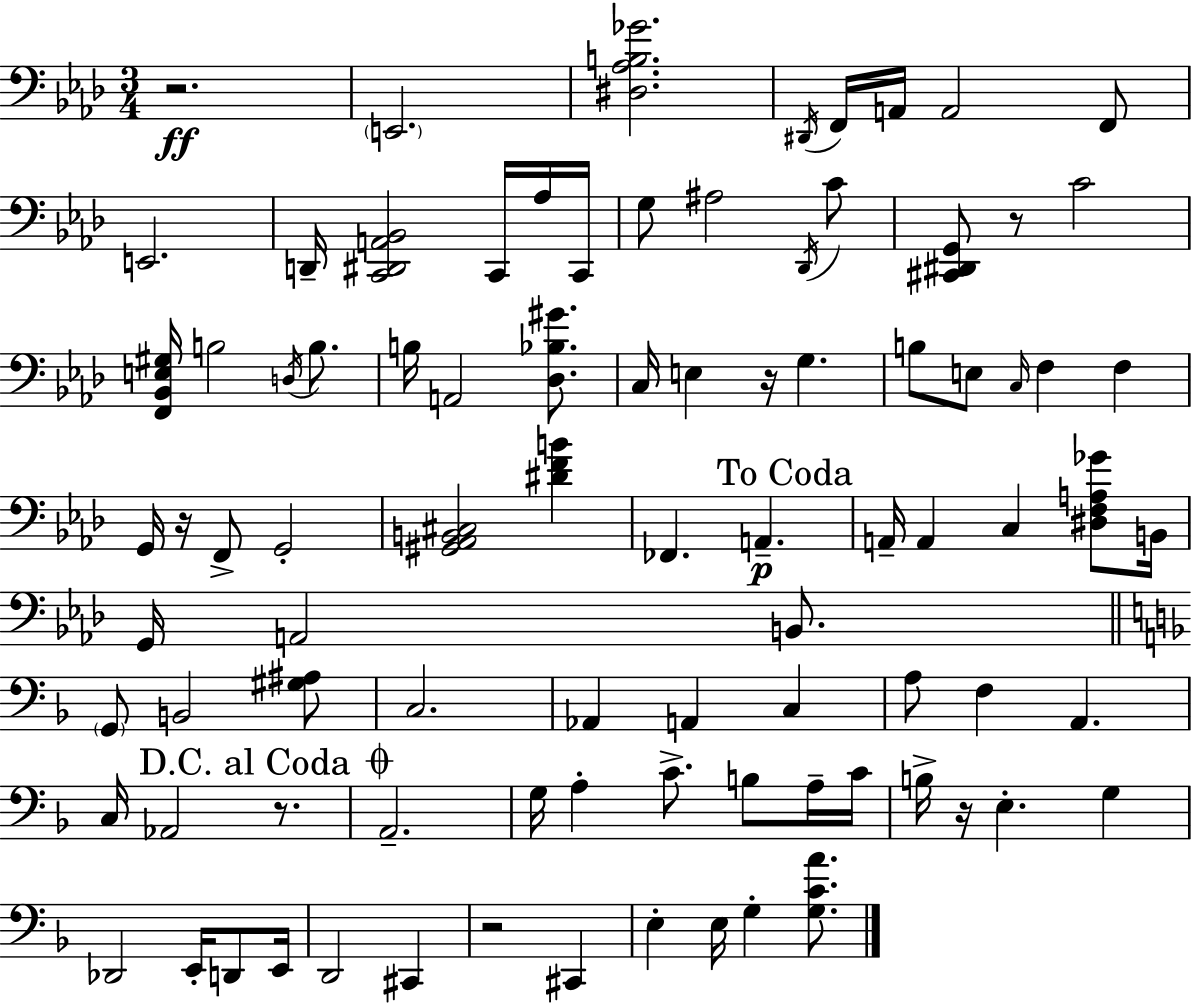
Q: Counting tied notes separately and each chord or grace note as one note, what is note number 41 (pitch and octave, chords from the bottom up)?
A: A2